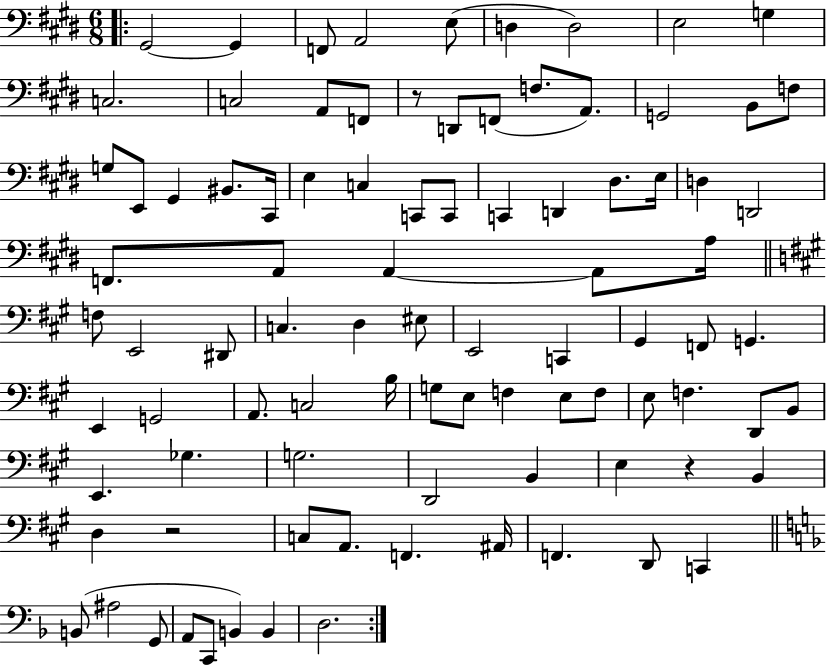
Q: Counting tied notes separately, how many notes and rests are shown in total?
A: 91